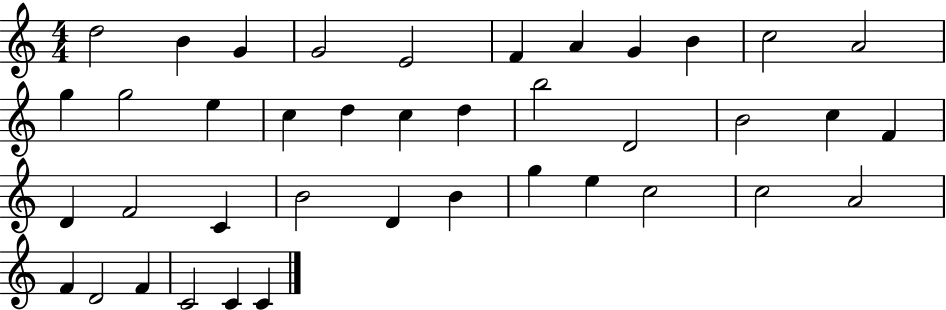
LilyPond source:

{
  \clef treble
  \numericTimeSignature
  \time 4/4
  \key c \major
  d''2 b'4 g'4 | g'2 e'2 | f'4 a'4 g'4 b'4 | c''2 a'2 | \break g''4 g''2 e''4 | c''4 d''4 c''4 d''4 | b''2 d'2 | b'2 c''4 f'4 | \break d'4 f'2 c'4 | b'2 d'4 b'4 | g''4 e''4 c''2 | c''2 a'2 | \break f'4 d'2 f'4 | c'2 c'4 c'4 | \bar "|."
}